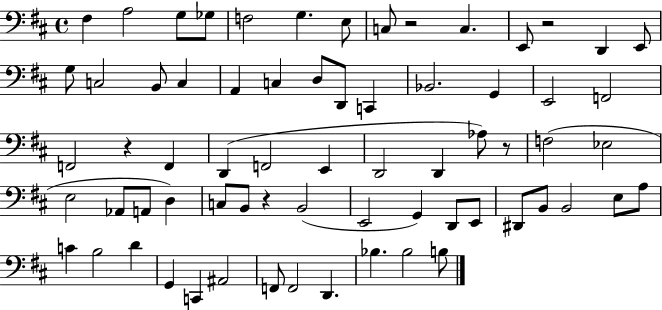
{
  \clef bass
  \time 4/4
  \defaultTimeSignature
  \key d \major
  fis4 a2 g8 ges8 | f2 g4. e8 | c8 r2 c4. | e,8 r2 d,4 e,8 | \break g8 c2 b,8 c4 | a,4 c4 d8 d,8 c,4 | bes,2. g,4 | e,2 f,2 | \break f,2 r4 f,4 | d,4( f,2 e,4 | d,2 d,4 aes8) r8 | f2( ees2 | \break e2 aes,8 a,8 d4) | c8 b,8 r4 b,2( | e,2 g,4) d,8 e,8 | dis,8 b,8 b,2 e8 a8 | \break c'4 b2 d'4 | g,4 c,4 ais,2 | f,8 f,2 d,4. | bes4. bes2 b8 | \break \bar "|."
}